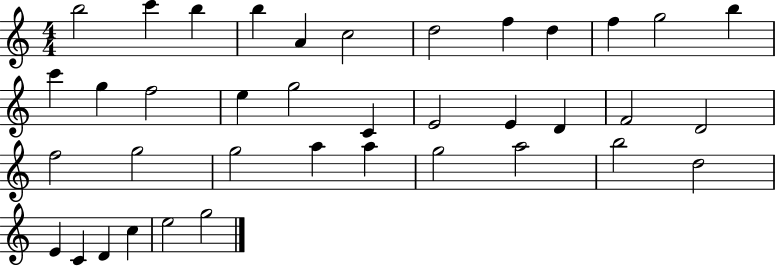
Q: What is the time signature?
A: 4/4